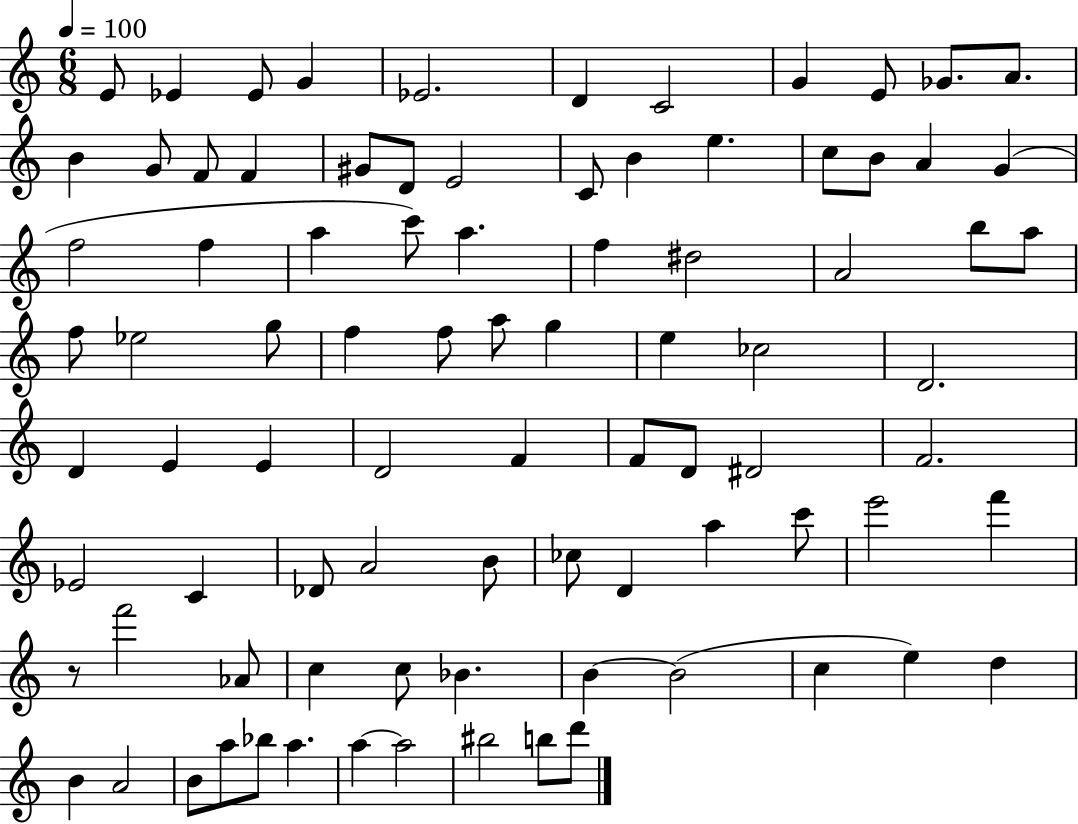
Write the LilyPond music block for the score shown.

{
  \clef treble
  \numericTimeSignature
  \time 6/8
  \key c \major
  \tempo 4 = 100
  e'8 ees'4 ees'8 g'4 | ees'2. | d'4 c'2 | g'4 e'8 ges'8. a'8. | \break b'4 g'8 f'8 f'4 | gis'8 d'8 e'2 | c'8 b'4 e''4. | c''8 b'8 a'4 g'4( | \break f''2 f''4 | a''4 c'''8) a''4. | f''4 dis''2 | a'2 b''8 a''8 | \break f''8 ees''2 g''8 | f''4 f''8 a''8 g''4 | e''4 ces''2 | d'2. | \break d'4 e'4 e'4 | d'2 f'4 | f'8 d'8 dis'2 | f'2. | \break ees'2 c'4 | des'8 a'2 b'8 | ces''8 d'4 a''4 c'''8 | e'''2 f'''4 | \break r8 f'''2 aes'8 | c''4 c''8 bes'4. | b'4~ b'2( | c''4 e''4) d''4 | \break b'4 a'2 | b'8 a''8 bes''8 a''4. | a''4~ a''2 | bis''2 b''8 d'''8 | \break \bar "|."
}